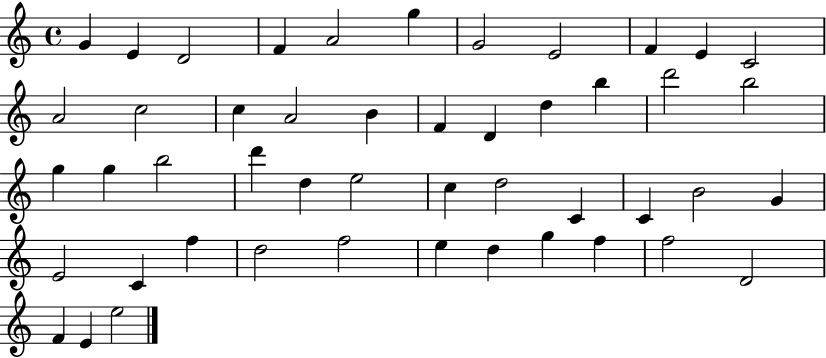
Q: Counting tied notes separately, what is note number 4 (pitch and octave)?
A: F4